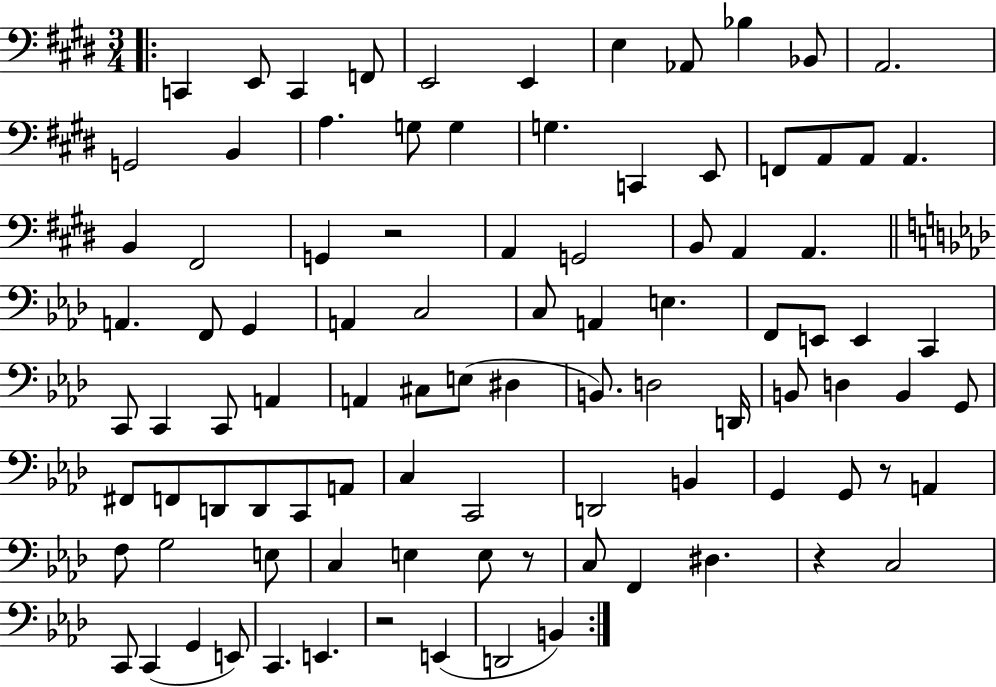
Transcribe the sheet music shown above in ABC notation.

X:1
T:
M:3/4
L:1/8
K:E clef=bass
|: =C,,2 E,, =C,,2 =F,, | E,,4 E,,2 | E,2 _A,, _B,2 _B,, | A,,6 |
=G,,4 B,,2 | A,3 =G, =G,2 | =G,3 =C,,2 E,, | =F,, A,, A,, A,,3 |
B,,2 F,,4 | =G,,2 z4 | A,,2 =G,,4 | B,, A,,2 A,,3 ||
K:Fm clef=bass
=A,,3 F,, G,,2 | =A,,2 C,4 | C, =A,,2 =E,3 | F,, =E,, =E,,2 C,,2 |
C,, C,,2 C,, =A,,2 | =A,,2 ^C, (=E, ^D,2 | =B,,3/2) =D,4 =D,,/2 | =B,, =D,2 =B,,2 G,, |
^F,, =F,, =D,, =D,, C,, =A,, | C,2 C,,4 | =D,,4 =B,,2 | G,,2 G,, z =A,,2 |
F, G,4 =E, | C,2 =E,2 =E, z | C, F,,2 ^D,3 | z2 C,4 |
C,, (C,,2 G,,2 =E,,) | C,,3 =E,,3 | z4 (=E,,2 | =D,,4 =B,,2) :|